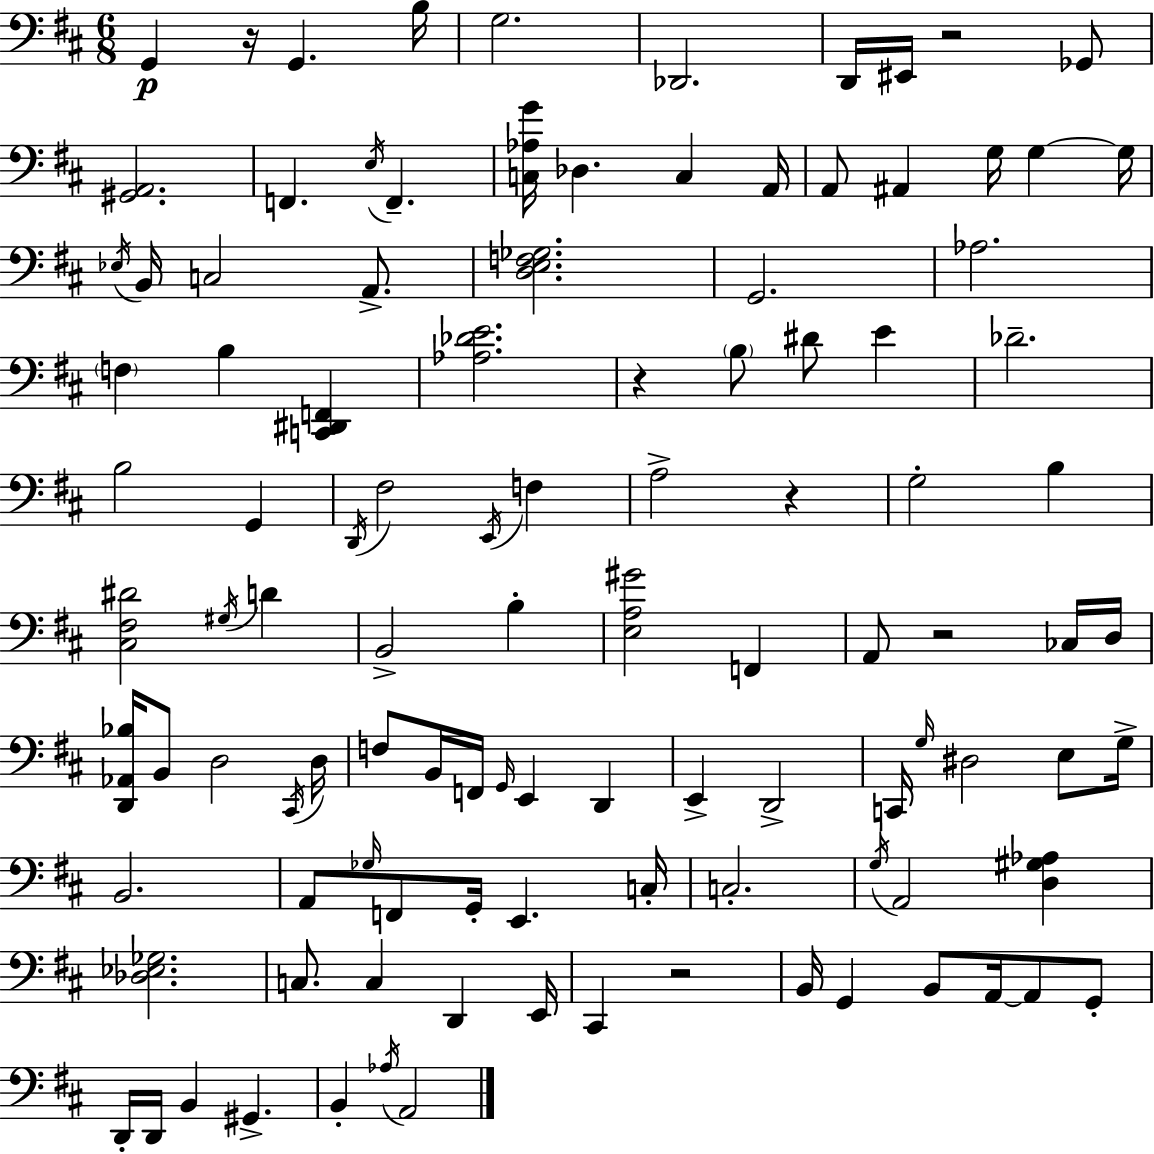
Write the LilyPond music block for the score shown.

{
  \clef bass
  \numericTimeSignature
  \time 6/8
  \key d \major
  g,4\p r16 g,4. b16 | g2. | des,2. | d,16 eis,16 r2 ges,8 | \break <gis, a,>2. | f,4. \acciaccatura { e16 } f,4.-- | <c aes g'>16 des4. c4 a,16 | a,8 ais,4 g16 g4~ g16 | \break \acciaccatura { ees16 } b,16 c2 a,8.-> | <d e f ges>2. | g,2. | aes2. | \break \parenthesize f4 b4 <c, dis, f,>4 | <aes des' e'>2. | r4 \parenthesize b8 dis'8 e'4 | des'2.-- | \break b2 g,4 | \acciaccatura { d,16 } fis2 \acciaccatura { e,16 } f4 | a2-> r4 | g2-. b4 | \break <cis fis dis'>2 \acciaccatura { gis16 } d'4 | b,2-> b4-. | <e a gis'>2 f,4 | a,8 r2 ces16 d16 | \break <d, aes, bes>16 b,8 d2 \acciaccatura { cis,16 } d16 | f8 b,16 f,16 \grace { g,16 } e,4 d,4 | e,4-> d,2-> | c,16 \grace { g16 } dis2 e8 g16-> | \break b,2. | a,8 \grace { ges16 } f,8 g,16-. e,4. c16-. | c2.-. | \acciaccatura { g16 } a,2 <d gis aes>4 | \break <des ees ges>2. | c8. c4 d,4 e,16 | cis,4 r2 | b,16 g,4 b,8 a,16~ a,8 g,8-. | \break d,16-. d,16 b,4 gis,4.-> | b,4-. \acciaccatura { aes16 } a,2 | \bar "|."
}